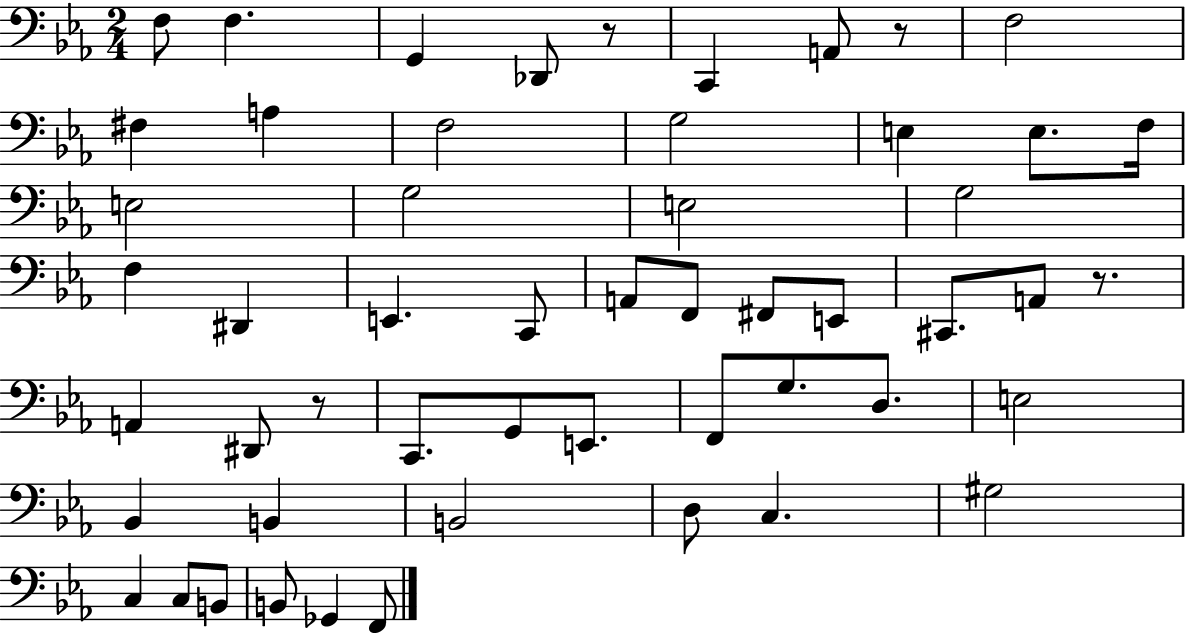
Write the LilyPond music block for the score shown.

{
  \clef bass
  \numericTimeSignature
  \time 2/4
  \key ees \major
  f8 f4. | g,4 des,8 r8 | c,4 a,8 r8 | f2 | \break fis4 a4 | f2 | g2 | e4 e8. f16 | \break e2 | g2 | e2 | g2 | \break f4 dis,4 | e,4. c,8 | a,8 f,8 fis,8 e,8 | cis,8. a,8 r8. | \break a,4 dis,8 r8 | c,8. g,8 e,8. | f,8 g8. d8. | e2 | \break bes,4 b,4 | b,2 | d8 c4. | gis2 | \break c4 c8 b,8 | b,8 ges,4 f,8 | \bar "|."
}